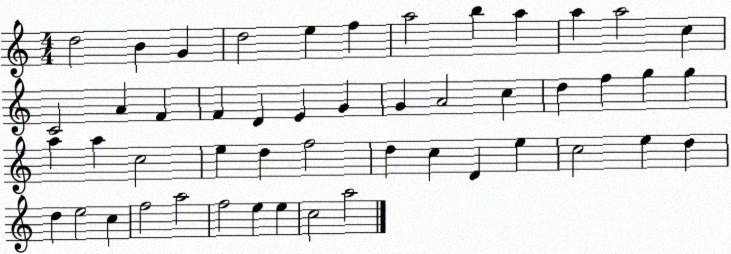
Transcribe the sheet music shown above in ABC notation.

X:1
T:
M:4/4
L:1/8
K:C
d4 B2 G2 | d4 e2 f2 | a4 b2 a2 | a2 a4 c2 |
C4 A2 F2 | F2 D2 E2 G2 | G2 A4 c2 | d2 f2 g2 g2 |
a2 a2 c4 | e2 d2 f4 | d2 c2 D2 e2 | c4 e2 d2 |
d2 e4 c2 | f4 a4 | f4 e2 e2 | c4 a4 |]